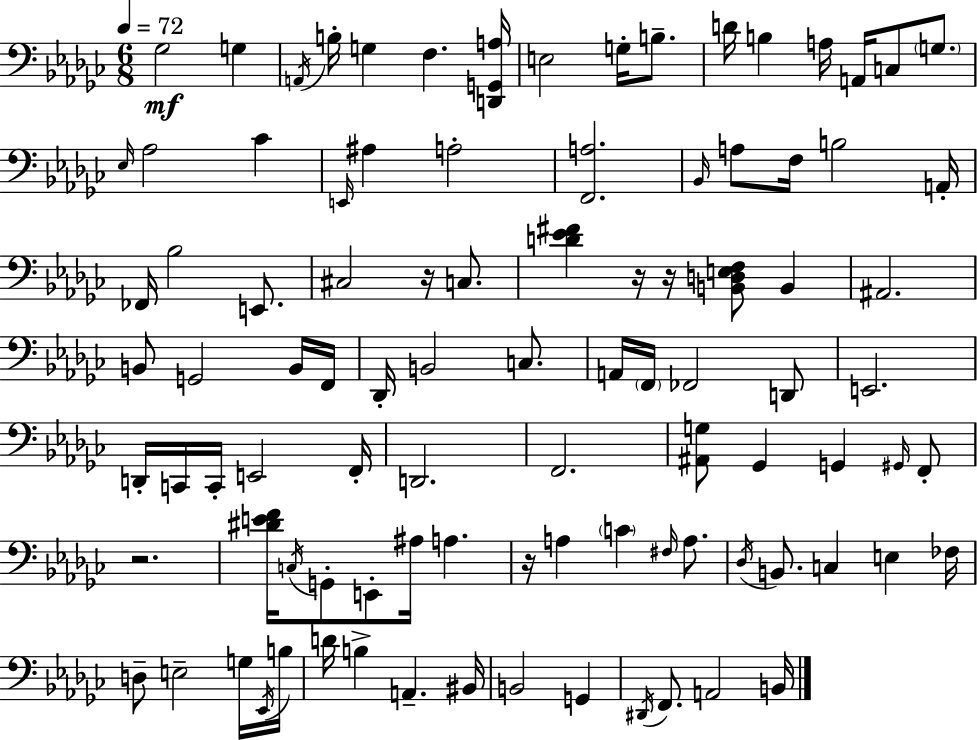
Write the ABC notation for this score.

X:1
T:
M:6/8
L:1/8
Q:1/4=72
K:Ebm clef=bass
!mf!G,4 =G,2 | {/=A,,/2} .=B,/2 =G,2 F,3 [=D,,=G,,=A,]/2 | =E,4 .=G,/2 !tenuto!=B,3/2 | =D/2 =B,2 =A,/2 =A,,/2 =C, =G,3/2 |
{E,/2} A,4 C2 | {=E,,/2} ^A,2 .=A,4 | [F,,=A,]6 | {B,,/2} =A, F,/2 =B,4 .=A,,/2 |
_F,,/2 B,4 =E,,3/2 | ^C,4 z/2 =C,3/2 | [=DE^F]2 z/2 z/2 [=B,,=D,=E,=F,] =B,,2 | ^A,,6 |
=B,, =G,,4 =B,,/2 F,,/2 | .D,,/2 =B,,4 =C,3/2 | =A,,/2 F,,/2 _F,,4 =D,, | =E,,6 |
.=D,,/2 =C,,/2 .=C,,/2 =E,,4 .F,,/2 | =D,,6 | F,,6 | [^A,,=G,] _G,,2 =G,,2 {^G,,/2} .F,, |
z6 | [^D=EF]/2 {/=C,/2} .=G,, .=E,, ^A,/2 =A,3 | z/2 =A,2 =C2 {^F,/2} =A,3/2 | {/D,/2} =B,,3/2 =C,2 =E,2 _F,/2 |
!tenuto!=D, !tenuto!=E,4 =G,/2 {/_E,,/2} =B,/2 | =D/2 !accent!=B,2 !tenuto!=A,,3 ^B,,/2 | =B,,4 =G,,2 | {/^D,,/2} F,,3/2 =A,,4 =B,,/2 |]